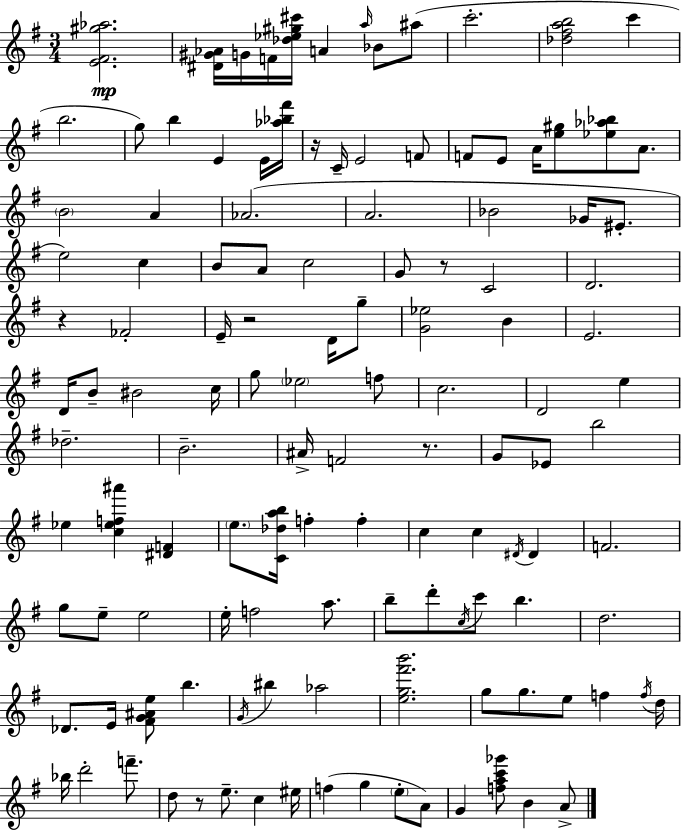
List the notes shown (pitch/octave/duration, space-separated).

[E4,F#4,G#5,Ab5]/h. [D#4,G#4,Ab4]/s G4/s F4/s [Db5,Eb5,G#5,C#6]/s A4/q {A5/s} Bb4/e A#5/e C6/h. [Db5,F#5,A5,B5]/h C6/q B5/h. G5/e B5/q E4/q E4/s [Ab5,Bb5,F#6]/s R/s C4/s E4/h F4/e F4/e E4/e A4/s [E5,G#5]/e [Eb5,Ab5,Bb5]/e A4/e. B4/h A4/q Ab4/h. A4/h. Bb4/h Gb4/s E#4/e. E5/h C5/q B4/e A4/e C5/h G4/e R/e C4/h D4/h. R/q Fb4/h E4/s R/h D4/s G5/e [G4,Eb5]/h B4/q E4/h. D4/s B4/e B#4/h C5/s G5/e Eb5/h F5/e C5/h. D4/h E5/q Db5/h. B4/h. A#4/s F4/h R/e. G4/e Eb4/e B5/h Eb5/q [C5,Eb5,F5,A#6]/q [D#4,F4]/q E5/e. [C4,Db5,A5,B5]/s F5/q F5/q C5/q C5/q {D#4/s} D#4/q F4/h. G5/e E5/e E5/h E5/s F5/h A5/e. B5/e D6/e {C5/s} C6/e B5/q. D5/h. Db4/e. E4/s [F#4,G4,A#4,E5]/e B5/q. {G4/s} B#5/q Ab5/h [E5,G5,F#6,B6]/h. G5/e G5/e. E5/e F5/q {F5/s} D5/s Bb5/s D6/h F6/e. D5/e R/e E5/e. C5/q E#5/s F5/q G5/q E5/e A4/e G4/q [F5,A5,C6,Gb6]/e B4/q A4/e